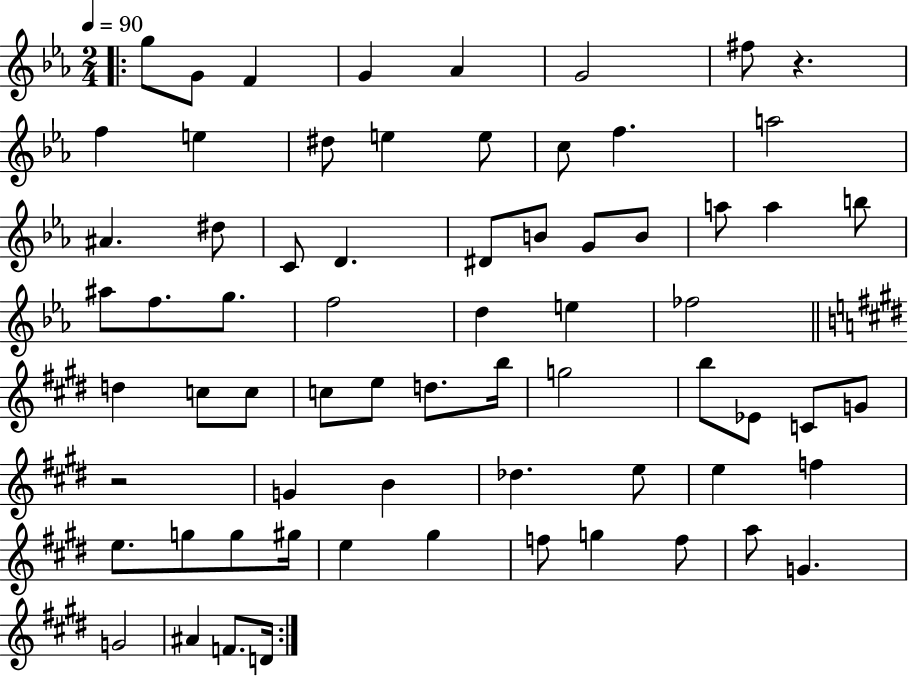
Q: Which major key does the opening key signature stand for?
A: Eb major